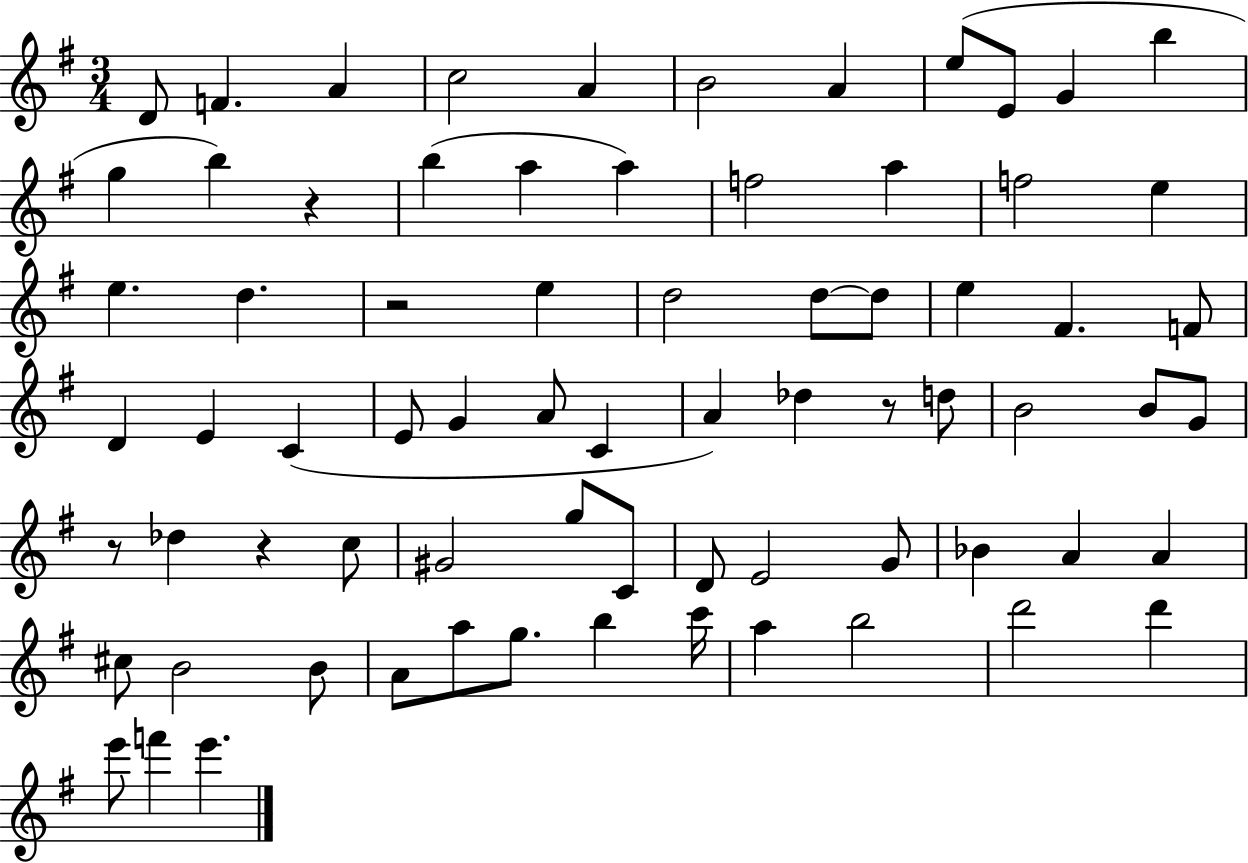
X:1
T:
M:3/4
L:1/8
K:G
D =F3 A2 | c4 A2 | B4 A2 | (e E G2 b2 |
g2 b2) z2 | (b2 a2 a2) | =f4 a2 | =f4 e2 |
e3 d3 | z4 e2 | d4 d- d | e2 F3 =F |
D2 E2 (C2 | E G2 A C2 | A2) _d2 z =d | B4 B G |
z _d2 z2 c | ^G4 =g C | D E4 G | _B2 A2 A2 |
^c B4 B | A a g3/2 b2 c'/2 | a2 b4 | d'4 d'2 |
e' =f'2 e'3 |]